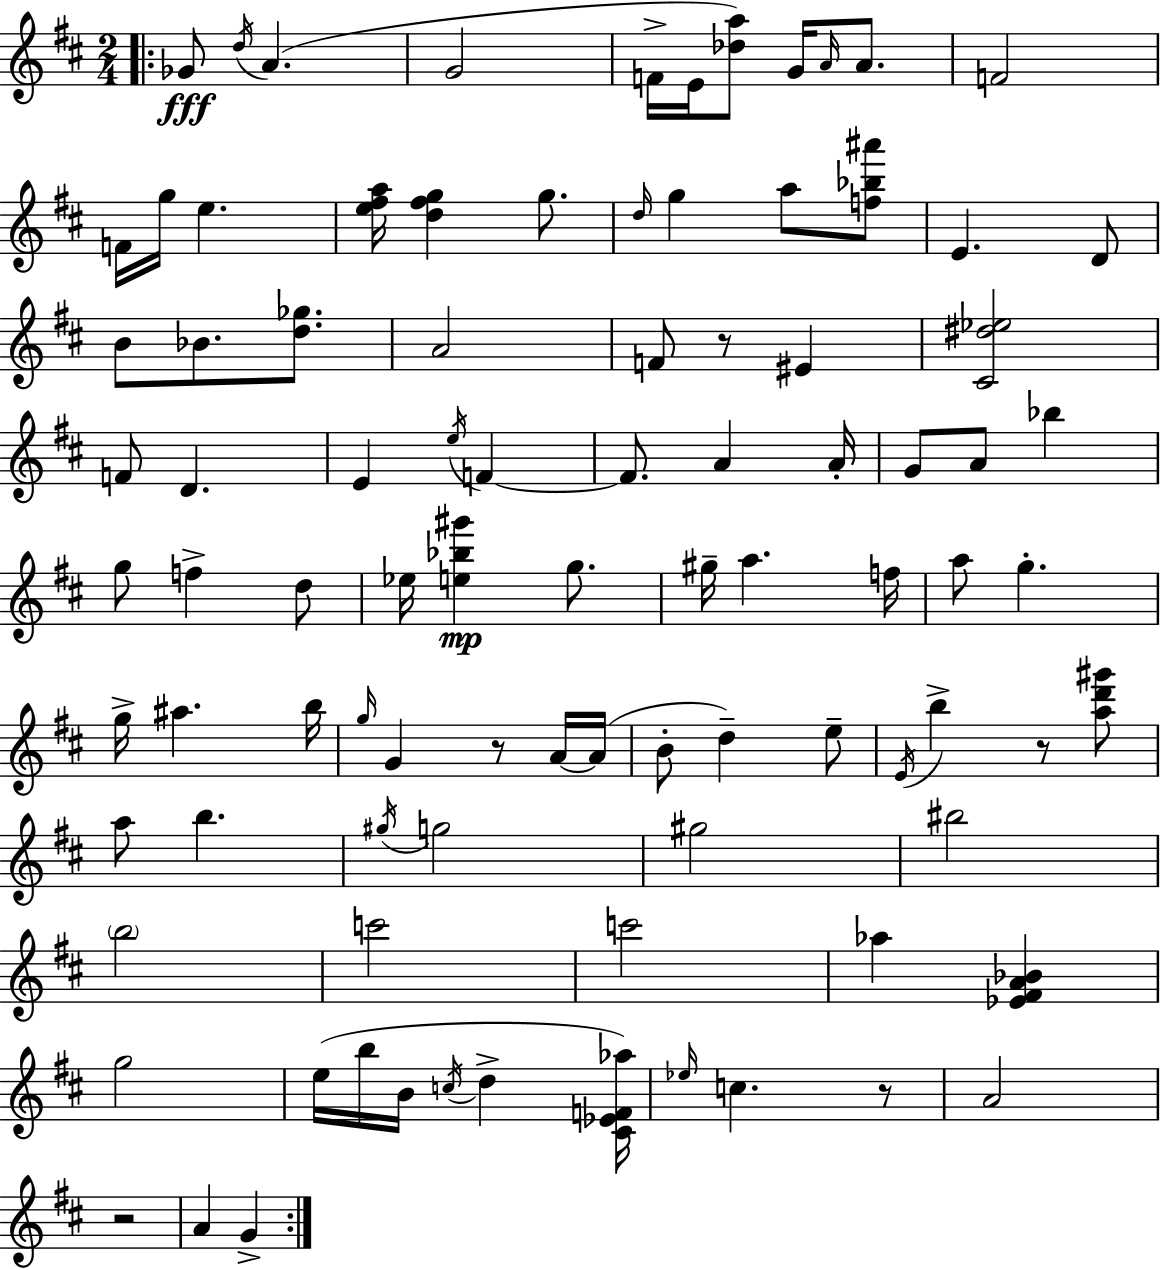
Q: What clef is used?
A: treble